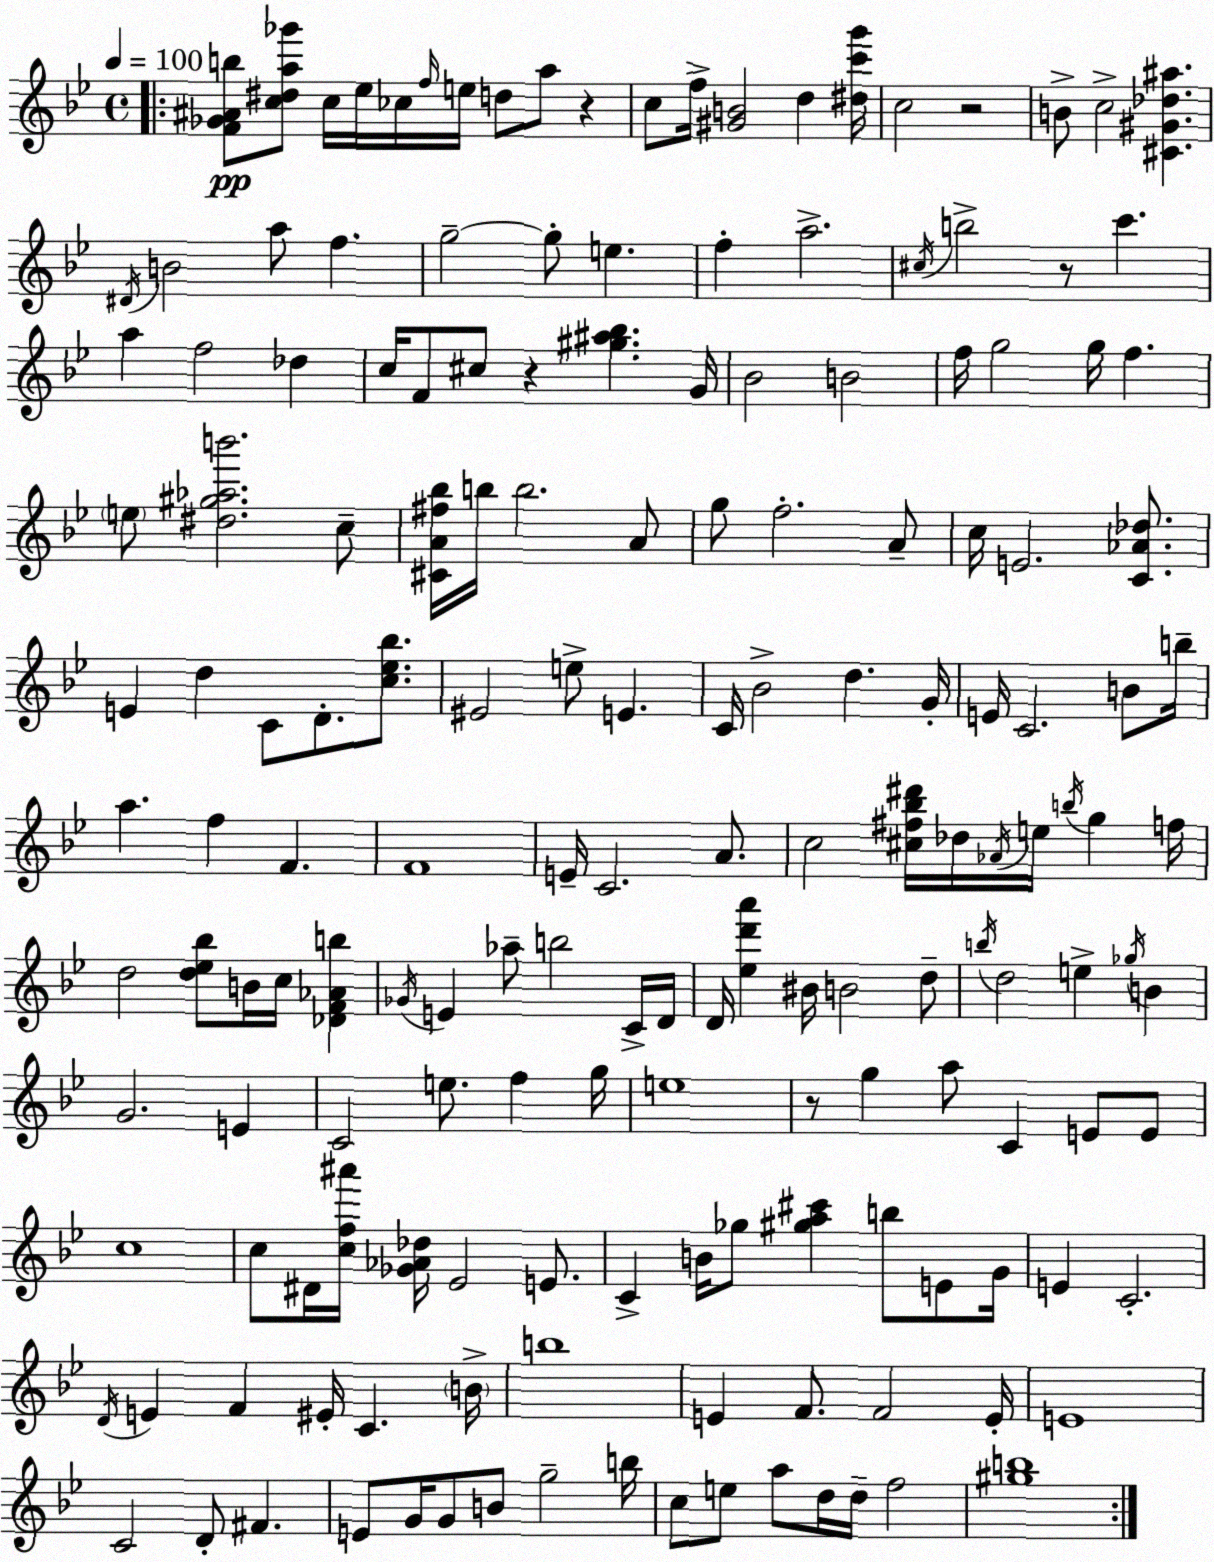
X:1
T:
M:C
L:1/8
Q:1/4=100
K:Gm
|: !pp![F_G^A=b] [c^d=a_g'] c/2 e/2 _c/2 {f/2} =e/2 =d =a z2 | c !accent!f/2 [^G=B]4 d2 [^dc'=g']/2 | c4 z4 | !accent!=B !accent!c4 [^C^G_d^a]3 |
{/^D/2} =B4 a f3 | !tenuto!g4- .g =e3 | .f2 !accent!a6 | {/^c/2} !accent!=b4 z =c'3 |
a2 f4 _d2 | c/2 F ^c z2 [^g^ab]3 =G/2 | B4 =B4 | f/2 g4 g/2 f3 |
=e [^d^g_a=b']6 !tenuto!c | [^CA^fb]/2 =b/2 =b6 A | g .f6 !tenuto!A | c/2 =E6 [C_A_d]3/2 |
=E2 d2 C .D3/2 [c_eb]3/2 | ^E4 !accent!=e =E3 | C/2 !accent!B4 d3 .G/2 | =E/2 C6 =B !tenuto!=b/2 |
a3 f2 F3 | F8 | !tenuto!=E/2 C6 A3/2 | c4 [^c^fb^d']/2 _d/2 {/_A/2} =e/2 {/=b/2} g2 =f/2 |
d4 [deb] =B/2 c/2 [_DF_A=b]2 | {/_G/2} =E2 !tenuto!_a =b4 !accent!C/2 D/2 | D/2 [ed'a']2 ^B/2 =B4 !tenuto!d | {/=b/2} d4 !accent!=e2 {/_g/2} =B2 |
G6 =E2 | C4 =e3/2 f2 g/2 | =e8 | z g2 a C2 =E =E |
c8 | c ^D/2 [cf^a']/2 [_G_A_d]/2 E4 =E3/2 | !accent!C2 =B/2 _g [^ga^c']2 =b =E =G/2 | =E2 .C6 |
{/D/2} =E2 F2 .^E/2 C3 !accent!=B/2 | =b8 | =E2 F3/2 F4 .=E/2 | =E8 |
C4 .D ^F3 | =E G/2 G =B !tenuto!g4 =b/2 | c =e a d/2 !tenuto!d/2 f4 | [^g=b]8 :|